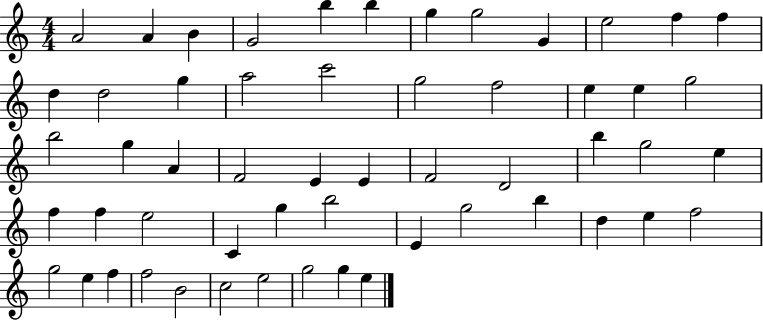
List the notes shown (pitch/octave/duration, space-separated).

A4/h A4/q B4/q G4/h B5/q B5/q G5/q G5/h G4/q E5/h F5/q F5/q D5/q D5/h G5/q A5/h C6/h G5/h F5/h E5/q E5/q G5/h B5/h G5/q A4/q F4/h E4/q E4/q F4/h D4/h B5/q G5/h E5/q F5/q F5/q E5/h C4/q G5/q B5/h E4/q G5/h B5/q D5/q E5/q F5/h G5/h E5/q F5/q F5/h B4/h C5/h E5/h G5/h G5/q E5/q